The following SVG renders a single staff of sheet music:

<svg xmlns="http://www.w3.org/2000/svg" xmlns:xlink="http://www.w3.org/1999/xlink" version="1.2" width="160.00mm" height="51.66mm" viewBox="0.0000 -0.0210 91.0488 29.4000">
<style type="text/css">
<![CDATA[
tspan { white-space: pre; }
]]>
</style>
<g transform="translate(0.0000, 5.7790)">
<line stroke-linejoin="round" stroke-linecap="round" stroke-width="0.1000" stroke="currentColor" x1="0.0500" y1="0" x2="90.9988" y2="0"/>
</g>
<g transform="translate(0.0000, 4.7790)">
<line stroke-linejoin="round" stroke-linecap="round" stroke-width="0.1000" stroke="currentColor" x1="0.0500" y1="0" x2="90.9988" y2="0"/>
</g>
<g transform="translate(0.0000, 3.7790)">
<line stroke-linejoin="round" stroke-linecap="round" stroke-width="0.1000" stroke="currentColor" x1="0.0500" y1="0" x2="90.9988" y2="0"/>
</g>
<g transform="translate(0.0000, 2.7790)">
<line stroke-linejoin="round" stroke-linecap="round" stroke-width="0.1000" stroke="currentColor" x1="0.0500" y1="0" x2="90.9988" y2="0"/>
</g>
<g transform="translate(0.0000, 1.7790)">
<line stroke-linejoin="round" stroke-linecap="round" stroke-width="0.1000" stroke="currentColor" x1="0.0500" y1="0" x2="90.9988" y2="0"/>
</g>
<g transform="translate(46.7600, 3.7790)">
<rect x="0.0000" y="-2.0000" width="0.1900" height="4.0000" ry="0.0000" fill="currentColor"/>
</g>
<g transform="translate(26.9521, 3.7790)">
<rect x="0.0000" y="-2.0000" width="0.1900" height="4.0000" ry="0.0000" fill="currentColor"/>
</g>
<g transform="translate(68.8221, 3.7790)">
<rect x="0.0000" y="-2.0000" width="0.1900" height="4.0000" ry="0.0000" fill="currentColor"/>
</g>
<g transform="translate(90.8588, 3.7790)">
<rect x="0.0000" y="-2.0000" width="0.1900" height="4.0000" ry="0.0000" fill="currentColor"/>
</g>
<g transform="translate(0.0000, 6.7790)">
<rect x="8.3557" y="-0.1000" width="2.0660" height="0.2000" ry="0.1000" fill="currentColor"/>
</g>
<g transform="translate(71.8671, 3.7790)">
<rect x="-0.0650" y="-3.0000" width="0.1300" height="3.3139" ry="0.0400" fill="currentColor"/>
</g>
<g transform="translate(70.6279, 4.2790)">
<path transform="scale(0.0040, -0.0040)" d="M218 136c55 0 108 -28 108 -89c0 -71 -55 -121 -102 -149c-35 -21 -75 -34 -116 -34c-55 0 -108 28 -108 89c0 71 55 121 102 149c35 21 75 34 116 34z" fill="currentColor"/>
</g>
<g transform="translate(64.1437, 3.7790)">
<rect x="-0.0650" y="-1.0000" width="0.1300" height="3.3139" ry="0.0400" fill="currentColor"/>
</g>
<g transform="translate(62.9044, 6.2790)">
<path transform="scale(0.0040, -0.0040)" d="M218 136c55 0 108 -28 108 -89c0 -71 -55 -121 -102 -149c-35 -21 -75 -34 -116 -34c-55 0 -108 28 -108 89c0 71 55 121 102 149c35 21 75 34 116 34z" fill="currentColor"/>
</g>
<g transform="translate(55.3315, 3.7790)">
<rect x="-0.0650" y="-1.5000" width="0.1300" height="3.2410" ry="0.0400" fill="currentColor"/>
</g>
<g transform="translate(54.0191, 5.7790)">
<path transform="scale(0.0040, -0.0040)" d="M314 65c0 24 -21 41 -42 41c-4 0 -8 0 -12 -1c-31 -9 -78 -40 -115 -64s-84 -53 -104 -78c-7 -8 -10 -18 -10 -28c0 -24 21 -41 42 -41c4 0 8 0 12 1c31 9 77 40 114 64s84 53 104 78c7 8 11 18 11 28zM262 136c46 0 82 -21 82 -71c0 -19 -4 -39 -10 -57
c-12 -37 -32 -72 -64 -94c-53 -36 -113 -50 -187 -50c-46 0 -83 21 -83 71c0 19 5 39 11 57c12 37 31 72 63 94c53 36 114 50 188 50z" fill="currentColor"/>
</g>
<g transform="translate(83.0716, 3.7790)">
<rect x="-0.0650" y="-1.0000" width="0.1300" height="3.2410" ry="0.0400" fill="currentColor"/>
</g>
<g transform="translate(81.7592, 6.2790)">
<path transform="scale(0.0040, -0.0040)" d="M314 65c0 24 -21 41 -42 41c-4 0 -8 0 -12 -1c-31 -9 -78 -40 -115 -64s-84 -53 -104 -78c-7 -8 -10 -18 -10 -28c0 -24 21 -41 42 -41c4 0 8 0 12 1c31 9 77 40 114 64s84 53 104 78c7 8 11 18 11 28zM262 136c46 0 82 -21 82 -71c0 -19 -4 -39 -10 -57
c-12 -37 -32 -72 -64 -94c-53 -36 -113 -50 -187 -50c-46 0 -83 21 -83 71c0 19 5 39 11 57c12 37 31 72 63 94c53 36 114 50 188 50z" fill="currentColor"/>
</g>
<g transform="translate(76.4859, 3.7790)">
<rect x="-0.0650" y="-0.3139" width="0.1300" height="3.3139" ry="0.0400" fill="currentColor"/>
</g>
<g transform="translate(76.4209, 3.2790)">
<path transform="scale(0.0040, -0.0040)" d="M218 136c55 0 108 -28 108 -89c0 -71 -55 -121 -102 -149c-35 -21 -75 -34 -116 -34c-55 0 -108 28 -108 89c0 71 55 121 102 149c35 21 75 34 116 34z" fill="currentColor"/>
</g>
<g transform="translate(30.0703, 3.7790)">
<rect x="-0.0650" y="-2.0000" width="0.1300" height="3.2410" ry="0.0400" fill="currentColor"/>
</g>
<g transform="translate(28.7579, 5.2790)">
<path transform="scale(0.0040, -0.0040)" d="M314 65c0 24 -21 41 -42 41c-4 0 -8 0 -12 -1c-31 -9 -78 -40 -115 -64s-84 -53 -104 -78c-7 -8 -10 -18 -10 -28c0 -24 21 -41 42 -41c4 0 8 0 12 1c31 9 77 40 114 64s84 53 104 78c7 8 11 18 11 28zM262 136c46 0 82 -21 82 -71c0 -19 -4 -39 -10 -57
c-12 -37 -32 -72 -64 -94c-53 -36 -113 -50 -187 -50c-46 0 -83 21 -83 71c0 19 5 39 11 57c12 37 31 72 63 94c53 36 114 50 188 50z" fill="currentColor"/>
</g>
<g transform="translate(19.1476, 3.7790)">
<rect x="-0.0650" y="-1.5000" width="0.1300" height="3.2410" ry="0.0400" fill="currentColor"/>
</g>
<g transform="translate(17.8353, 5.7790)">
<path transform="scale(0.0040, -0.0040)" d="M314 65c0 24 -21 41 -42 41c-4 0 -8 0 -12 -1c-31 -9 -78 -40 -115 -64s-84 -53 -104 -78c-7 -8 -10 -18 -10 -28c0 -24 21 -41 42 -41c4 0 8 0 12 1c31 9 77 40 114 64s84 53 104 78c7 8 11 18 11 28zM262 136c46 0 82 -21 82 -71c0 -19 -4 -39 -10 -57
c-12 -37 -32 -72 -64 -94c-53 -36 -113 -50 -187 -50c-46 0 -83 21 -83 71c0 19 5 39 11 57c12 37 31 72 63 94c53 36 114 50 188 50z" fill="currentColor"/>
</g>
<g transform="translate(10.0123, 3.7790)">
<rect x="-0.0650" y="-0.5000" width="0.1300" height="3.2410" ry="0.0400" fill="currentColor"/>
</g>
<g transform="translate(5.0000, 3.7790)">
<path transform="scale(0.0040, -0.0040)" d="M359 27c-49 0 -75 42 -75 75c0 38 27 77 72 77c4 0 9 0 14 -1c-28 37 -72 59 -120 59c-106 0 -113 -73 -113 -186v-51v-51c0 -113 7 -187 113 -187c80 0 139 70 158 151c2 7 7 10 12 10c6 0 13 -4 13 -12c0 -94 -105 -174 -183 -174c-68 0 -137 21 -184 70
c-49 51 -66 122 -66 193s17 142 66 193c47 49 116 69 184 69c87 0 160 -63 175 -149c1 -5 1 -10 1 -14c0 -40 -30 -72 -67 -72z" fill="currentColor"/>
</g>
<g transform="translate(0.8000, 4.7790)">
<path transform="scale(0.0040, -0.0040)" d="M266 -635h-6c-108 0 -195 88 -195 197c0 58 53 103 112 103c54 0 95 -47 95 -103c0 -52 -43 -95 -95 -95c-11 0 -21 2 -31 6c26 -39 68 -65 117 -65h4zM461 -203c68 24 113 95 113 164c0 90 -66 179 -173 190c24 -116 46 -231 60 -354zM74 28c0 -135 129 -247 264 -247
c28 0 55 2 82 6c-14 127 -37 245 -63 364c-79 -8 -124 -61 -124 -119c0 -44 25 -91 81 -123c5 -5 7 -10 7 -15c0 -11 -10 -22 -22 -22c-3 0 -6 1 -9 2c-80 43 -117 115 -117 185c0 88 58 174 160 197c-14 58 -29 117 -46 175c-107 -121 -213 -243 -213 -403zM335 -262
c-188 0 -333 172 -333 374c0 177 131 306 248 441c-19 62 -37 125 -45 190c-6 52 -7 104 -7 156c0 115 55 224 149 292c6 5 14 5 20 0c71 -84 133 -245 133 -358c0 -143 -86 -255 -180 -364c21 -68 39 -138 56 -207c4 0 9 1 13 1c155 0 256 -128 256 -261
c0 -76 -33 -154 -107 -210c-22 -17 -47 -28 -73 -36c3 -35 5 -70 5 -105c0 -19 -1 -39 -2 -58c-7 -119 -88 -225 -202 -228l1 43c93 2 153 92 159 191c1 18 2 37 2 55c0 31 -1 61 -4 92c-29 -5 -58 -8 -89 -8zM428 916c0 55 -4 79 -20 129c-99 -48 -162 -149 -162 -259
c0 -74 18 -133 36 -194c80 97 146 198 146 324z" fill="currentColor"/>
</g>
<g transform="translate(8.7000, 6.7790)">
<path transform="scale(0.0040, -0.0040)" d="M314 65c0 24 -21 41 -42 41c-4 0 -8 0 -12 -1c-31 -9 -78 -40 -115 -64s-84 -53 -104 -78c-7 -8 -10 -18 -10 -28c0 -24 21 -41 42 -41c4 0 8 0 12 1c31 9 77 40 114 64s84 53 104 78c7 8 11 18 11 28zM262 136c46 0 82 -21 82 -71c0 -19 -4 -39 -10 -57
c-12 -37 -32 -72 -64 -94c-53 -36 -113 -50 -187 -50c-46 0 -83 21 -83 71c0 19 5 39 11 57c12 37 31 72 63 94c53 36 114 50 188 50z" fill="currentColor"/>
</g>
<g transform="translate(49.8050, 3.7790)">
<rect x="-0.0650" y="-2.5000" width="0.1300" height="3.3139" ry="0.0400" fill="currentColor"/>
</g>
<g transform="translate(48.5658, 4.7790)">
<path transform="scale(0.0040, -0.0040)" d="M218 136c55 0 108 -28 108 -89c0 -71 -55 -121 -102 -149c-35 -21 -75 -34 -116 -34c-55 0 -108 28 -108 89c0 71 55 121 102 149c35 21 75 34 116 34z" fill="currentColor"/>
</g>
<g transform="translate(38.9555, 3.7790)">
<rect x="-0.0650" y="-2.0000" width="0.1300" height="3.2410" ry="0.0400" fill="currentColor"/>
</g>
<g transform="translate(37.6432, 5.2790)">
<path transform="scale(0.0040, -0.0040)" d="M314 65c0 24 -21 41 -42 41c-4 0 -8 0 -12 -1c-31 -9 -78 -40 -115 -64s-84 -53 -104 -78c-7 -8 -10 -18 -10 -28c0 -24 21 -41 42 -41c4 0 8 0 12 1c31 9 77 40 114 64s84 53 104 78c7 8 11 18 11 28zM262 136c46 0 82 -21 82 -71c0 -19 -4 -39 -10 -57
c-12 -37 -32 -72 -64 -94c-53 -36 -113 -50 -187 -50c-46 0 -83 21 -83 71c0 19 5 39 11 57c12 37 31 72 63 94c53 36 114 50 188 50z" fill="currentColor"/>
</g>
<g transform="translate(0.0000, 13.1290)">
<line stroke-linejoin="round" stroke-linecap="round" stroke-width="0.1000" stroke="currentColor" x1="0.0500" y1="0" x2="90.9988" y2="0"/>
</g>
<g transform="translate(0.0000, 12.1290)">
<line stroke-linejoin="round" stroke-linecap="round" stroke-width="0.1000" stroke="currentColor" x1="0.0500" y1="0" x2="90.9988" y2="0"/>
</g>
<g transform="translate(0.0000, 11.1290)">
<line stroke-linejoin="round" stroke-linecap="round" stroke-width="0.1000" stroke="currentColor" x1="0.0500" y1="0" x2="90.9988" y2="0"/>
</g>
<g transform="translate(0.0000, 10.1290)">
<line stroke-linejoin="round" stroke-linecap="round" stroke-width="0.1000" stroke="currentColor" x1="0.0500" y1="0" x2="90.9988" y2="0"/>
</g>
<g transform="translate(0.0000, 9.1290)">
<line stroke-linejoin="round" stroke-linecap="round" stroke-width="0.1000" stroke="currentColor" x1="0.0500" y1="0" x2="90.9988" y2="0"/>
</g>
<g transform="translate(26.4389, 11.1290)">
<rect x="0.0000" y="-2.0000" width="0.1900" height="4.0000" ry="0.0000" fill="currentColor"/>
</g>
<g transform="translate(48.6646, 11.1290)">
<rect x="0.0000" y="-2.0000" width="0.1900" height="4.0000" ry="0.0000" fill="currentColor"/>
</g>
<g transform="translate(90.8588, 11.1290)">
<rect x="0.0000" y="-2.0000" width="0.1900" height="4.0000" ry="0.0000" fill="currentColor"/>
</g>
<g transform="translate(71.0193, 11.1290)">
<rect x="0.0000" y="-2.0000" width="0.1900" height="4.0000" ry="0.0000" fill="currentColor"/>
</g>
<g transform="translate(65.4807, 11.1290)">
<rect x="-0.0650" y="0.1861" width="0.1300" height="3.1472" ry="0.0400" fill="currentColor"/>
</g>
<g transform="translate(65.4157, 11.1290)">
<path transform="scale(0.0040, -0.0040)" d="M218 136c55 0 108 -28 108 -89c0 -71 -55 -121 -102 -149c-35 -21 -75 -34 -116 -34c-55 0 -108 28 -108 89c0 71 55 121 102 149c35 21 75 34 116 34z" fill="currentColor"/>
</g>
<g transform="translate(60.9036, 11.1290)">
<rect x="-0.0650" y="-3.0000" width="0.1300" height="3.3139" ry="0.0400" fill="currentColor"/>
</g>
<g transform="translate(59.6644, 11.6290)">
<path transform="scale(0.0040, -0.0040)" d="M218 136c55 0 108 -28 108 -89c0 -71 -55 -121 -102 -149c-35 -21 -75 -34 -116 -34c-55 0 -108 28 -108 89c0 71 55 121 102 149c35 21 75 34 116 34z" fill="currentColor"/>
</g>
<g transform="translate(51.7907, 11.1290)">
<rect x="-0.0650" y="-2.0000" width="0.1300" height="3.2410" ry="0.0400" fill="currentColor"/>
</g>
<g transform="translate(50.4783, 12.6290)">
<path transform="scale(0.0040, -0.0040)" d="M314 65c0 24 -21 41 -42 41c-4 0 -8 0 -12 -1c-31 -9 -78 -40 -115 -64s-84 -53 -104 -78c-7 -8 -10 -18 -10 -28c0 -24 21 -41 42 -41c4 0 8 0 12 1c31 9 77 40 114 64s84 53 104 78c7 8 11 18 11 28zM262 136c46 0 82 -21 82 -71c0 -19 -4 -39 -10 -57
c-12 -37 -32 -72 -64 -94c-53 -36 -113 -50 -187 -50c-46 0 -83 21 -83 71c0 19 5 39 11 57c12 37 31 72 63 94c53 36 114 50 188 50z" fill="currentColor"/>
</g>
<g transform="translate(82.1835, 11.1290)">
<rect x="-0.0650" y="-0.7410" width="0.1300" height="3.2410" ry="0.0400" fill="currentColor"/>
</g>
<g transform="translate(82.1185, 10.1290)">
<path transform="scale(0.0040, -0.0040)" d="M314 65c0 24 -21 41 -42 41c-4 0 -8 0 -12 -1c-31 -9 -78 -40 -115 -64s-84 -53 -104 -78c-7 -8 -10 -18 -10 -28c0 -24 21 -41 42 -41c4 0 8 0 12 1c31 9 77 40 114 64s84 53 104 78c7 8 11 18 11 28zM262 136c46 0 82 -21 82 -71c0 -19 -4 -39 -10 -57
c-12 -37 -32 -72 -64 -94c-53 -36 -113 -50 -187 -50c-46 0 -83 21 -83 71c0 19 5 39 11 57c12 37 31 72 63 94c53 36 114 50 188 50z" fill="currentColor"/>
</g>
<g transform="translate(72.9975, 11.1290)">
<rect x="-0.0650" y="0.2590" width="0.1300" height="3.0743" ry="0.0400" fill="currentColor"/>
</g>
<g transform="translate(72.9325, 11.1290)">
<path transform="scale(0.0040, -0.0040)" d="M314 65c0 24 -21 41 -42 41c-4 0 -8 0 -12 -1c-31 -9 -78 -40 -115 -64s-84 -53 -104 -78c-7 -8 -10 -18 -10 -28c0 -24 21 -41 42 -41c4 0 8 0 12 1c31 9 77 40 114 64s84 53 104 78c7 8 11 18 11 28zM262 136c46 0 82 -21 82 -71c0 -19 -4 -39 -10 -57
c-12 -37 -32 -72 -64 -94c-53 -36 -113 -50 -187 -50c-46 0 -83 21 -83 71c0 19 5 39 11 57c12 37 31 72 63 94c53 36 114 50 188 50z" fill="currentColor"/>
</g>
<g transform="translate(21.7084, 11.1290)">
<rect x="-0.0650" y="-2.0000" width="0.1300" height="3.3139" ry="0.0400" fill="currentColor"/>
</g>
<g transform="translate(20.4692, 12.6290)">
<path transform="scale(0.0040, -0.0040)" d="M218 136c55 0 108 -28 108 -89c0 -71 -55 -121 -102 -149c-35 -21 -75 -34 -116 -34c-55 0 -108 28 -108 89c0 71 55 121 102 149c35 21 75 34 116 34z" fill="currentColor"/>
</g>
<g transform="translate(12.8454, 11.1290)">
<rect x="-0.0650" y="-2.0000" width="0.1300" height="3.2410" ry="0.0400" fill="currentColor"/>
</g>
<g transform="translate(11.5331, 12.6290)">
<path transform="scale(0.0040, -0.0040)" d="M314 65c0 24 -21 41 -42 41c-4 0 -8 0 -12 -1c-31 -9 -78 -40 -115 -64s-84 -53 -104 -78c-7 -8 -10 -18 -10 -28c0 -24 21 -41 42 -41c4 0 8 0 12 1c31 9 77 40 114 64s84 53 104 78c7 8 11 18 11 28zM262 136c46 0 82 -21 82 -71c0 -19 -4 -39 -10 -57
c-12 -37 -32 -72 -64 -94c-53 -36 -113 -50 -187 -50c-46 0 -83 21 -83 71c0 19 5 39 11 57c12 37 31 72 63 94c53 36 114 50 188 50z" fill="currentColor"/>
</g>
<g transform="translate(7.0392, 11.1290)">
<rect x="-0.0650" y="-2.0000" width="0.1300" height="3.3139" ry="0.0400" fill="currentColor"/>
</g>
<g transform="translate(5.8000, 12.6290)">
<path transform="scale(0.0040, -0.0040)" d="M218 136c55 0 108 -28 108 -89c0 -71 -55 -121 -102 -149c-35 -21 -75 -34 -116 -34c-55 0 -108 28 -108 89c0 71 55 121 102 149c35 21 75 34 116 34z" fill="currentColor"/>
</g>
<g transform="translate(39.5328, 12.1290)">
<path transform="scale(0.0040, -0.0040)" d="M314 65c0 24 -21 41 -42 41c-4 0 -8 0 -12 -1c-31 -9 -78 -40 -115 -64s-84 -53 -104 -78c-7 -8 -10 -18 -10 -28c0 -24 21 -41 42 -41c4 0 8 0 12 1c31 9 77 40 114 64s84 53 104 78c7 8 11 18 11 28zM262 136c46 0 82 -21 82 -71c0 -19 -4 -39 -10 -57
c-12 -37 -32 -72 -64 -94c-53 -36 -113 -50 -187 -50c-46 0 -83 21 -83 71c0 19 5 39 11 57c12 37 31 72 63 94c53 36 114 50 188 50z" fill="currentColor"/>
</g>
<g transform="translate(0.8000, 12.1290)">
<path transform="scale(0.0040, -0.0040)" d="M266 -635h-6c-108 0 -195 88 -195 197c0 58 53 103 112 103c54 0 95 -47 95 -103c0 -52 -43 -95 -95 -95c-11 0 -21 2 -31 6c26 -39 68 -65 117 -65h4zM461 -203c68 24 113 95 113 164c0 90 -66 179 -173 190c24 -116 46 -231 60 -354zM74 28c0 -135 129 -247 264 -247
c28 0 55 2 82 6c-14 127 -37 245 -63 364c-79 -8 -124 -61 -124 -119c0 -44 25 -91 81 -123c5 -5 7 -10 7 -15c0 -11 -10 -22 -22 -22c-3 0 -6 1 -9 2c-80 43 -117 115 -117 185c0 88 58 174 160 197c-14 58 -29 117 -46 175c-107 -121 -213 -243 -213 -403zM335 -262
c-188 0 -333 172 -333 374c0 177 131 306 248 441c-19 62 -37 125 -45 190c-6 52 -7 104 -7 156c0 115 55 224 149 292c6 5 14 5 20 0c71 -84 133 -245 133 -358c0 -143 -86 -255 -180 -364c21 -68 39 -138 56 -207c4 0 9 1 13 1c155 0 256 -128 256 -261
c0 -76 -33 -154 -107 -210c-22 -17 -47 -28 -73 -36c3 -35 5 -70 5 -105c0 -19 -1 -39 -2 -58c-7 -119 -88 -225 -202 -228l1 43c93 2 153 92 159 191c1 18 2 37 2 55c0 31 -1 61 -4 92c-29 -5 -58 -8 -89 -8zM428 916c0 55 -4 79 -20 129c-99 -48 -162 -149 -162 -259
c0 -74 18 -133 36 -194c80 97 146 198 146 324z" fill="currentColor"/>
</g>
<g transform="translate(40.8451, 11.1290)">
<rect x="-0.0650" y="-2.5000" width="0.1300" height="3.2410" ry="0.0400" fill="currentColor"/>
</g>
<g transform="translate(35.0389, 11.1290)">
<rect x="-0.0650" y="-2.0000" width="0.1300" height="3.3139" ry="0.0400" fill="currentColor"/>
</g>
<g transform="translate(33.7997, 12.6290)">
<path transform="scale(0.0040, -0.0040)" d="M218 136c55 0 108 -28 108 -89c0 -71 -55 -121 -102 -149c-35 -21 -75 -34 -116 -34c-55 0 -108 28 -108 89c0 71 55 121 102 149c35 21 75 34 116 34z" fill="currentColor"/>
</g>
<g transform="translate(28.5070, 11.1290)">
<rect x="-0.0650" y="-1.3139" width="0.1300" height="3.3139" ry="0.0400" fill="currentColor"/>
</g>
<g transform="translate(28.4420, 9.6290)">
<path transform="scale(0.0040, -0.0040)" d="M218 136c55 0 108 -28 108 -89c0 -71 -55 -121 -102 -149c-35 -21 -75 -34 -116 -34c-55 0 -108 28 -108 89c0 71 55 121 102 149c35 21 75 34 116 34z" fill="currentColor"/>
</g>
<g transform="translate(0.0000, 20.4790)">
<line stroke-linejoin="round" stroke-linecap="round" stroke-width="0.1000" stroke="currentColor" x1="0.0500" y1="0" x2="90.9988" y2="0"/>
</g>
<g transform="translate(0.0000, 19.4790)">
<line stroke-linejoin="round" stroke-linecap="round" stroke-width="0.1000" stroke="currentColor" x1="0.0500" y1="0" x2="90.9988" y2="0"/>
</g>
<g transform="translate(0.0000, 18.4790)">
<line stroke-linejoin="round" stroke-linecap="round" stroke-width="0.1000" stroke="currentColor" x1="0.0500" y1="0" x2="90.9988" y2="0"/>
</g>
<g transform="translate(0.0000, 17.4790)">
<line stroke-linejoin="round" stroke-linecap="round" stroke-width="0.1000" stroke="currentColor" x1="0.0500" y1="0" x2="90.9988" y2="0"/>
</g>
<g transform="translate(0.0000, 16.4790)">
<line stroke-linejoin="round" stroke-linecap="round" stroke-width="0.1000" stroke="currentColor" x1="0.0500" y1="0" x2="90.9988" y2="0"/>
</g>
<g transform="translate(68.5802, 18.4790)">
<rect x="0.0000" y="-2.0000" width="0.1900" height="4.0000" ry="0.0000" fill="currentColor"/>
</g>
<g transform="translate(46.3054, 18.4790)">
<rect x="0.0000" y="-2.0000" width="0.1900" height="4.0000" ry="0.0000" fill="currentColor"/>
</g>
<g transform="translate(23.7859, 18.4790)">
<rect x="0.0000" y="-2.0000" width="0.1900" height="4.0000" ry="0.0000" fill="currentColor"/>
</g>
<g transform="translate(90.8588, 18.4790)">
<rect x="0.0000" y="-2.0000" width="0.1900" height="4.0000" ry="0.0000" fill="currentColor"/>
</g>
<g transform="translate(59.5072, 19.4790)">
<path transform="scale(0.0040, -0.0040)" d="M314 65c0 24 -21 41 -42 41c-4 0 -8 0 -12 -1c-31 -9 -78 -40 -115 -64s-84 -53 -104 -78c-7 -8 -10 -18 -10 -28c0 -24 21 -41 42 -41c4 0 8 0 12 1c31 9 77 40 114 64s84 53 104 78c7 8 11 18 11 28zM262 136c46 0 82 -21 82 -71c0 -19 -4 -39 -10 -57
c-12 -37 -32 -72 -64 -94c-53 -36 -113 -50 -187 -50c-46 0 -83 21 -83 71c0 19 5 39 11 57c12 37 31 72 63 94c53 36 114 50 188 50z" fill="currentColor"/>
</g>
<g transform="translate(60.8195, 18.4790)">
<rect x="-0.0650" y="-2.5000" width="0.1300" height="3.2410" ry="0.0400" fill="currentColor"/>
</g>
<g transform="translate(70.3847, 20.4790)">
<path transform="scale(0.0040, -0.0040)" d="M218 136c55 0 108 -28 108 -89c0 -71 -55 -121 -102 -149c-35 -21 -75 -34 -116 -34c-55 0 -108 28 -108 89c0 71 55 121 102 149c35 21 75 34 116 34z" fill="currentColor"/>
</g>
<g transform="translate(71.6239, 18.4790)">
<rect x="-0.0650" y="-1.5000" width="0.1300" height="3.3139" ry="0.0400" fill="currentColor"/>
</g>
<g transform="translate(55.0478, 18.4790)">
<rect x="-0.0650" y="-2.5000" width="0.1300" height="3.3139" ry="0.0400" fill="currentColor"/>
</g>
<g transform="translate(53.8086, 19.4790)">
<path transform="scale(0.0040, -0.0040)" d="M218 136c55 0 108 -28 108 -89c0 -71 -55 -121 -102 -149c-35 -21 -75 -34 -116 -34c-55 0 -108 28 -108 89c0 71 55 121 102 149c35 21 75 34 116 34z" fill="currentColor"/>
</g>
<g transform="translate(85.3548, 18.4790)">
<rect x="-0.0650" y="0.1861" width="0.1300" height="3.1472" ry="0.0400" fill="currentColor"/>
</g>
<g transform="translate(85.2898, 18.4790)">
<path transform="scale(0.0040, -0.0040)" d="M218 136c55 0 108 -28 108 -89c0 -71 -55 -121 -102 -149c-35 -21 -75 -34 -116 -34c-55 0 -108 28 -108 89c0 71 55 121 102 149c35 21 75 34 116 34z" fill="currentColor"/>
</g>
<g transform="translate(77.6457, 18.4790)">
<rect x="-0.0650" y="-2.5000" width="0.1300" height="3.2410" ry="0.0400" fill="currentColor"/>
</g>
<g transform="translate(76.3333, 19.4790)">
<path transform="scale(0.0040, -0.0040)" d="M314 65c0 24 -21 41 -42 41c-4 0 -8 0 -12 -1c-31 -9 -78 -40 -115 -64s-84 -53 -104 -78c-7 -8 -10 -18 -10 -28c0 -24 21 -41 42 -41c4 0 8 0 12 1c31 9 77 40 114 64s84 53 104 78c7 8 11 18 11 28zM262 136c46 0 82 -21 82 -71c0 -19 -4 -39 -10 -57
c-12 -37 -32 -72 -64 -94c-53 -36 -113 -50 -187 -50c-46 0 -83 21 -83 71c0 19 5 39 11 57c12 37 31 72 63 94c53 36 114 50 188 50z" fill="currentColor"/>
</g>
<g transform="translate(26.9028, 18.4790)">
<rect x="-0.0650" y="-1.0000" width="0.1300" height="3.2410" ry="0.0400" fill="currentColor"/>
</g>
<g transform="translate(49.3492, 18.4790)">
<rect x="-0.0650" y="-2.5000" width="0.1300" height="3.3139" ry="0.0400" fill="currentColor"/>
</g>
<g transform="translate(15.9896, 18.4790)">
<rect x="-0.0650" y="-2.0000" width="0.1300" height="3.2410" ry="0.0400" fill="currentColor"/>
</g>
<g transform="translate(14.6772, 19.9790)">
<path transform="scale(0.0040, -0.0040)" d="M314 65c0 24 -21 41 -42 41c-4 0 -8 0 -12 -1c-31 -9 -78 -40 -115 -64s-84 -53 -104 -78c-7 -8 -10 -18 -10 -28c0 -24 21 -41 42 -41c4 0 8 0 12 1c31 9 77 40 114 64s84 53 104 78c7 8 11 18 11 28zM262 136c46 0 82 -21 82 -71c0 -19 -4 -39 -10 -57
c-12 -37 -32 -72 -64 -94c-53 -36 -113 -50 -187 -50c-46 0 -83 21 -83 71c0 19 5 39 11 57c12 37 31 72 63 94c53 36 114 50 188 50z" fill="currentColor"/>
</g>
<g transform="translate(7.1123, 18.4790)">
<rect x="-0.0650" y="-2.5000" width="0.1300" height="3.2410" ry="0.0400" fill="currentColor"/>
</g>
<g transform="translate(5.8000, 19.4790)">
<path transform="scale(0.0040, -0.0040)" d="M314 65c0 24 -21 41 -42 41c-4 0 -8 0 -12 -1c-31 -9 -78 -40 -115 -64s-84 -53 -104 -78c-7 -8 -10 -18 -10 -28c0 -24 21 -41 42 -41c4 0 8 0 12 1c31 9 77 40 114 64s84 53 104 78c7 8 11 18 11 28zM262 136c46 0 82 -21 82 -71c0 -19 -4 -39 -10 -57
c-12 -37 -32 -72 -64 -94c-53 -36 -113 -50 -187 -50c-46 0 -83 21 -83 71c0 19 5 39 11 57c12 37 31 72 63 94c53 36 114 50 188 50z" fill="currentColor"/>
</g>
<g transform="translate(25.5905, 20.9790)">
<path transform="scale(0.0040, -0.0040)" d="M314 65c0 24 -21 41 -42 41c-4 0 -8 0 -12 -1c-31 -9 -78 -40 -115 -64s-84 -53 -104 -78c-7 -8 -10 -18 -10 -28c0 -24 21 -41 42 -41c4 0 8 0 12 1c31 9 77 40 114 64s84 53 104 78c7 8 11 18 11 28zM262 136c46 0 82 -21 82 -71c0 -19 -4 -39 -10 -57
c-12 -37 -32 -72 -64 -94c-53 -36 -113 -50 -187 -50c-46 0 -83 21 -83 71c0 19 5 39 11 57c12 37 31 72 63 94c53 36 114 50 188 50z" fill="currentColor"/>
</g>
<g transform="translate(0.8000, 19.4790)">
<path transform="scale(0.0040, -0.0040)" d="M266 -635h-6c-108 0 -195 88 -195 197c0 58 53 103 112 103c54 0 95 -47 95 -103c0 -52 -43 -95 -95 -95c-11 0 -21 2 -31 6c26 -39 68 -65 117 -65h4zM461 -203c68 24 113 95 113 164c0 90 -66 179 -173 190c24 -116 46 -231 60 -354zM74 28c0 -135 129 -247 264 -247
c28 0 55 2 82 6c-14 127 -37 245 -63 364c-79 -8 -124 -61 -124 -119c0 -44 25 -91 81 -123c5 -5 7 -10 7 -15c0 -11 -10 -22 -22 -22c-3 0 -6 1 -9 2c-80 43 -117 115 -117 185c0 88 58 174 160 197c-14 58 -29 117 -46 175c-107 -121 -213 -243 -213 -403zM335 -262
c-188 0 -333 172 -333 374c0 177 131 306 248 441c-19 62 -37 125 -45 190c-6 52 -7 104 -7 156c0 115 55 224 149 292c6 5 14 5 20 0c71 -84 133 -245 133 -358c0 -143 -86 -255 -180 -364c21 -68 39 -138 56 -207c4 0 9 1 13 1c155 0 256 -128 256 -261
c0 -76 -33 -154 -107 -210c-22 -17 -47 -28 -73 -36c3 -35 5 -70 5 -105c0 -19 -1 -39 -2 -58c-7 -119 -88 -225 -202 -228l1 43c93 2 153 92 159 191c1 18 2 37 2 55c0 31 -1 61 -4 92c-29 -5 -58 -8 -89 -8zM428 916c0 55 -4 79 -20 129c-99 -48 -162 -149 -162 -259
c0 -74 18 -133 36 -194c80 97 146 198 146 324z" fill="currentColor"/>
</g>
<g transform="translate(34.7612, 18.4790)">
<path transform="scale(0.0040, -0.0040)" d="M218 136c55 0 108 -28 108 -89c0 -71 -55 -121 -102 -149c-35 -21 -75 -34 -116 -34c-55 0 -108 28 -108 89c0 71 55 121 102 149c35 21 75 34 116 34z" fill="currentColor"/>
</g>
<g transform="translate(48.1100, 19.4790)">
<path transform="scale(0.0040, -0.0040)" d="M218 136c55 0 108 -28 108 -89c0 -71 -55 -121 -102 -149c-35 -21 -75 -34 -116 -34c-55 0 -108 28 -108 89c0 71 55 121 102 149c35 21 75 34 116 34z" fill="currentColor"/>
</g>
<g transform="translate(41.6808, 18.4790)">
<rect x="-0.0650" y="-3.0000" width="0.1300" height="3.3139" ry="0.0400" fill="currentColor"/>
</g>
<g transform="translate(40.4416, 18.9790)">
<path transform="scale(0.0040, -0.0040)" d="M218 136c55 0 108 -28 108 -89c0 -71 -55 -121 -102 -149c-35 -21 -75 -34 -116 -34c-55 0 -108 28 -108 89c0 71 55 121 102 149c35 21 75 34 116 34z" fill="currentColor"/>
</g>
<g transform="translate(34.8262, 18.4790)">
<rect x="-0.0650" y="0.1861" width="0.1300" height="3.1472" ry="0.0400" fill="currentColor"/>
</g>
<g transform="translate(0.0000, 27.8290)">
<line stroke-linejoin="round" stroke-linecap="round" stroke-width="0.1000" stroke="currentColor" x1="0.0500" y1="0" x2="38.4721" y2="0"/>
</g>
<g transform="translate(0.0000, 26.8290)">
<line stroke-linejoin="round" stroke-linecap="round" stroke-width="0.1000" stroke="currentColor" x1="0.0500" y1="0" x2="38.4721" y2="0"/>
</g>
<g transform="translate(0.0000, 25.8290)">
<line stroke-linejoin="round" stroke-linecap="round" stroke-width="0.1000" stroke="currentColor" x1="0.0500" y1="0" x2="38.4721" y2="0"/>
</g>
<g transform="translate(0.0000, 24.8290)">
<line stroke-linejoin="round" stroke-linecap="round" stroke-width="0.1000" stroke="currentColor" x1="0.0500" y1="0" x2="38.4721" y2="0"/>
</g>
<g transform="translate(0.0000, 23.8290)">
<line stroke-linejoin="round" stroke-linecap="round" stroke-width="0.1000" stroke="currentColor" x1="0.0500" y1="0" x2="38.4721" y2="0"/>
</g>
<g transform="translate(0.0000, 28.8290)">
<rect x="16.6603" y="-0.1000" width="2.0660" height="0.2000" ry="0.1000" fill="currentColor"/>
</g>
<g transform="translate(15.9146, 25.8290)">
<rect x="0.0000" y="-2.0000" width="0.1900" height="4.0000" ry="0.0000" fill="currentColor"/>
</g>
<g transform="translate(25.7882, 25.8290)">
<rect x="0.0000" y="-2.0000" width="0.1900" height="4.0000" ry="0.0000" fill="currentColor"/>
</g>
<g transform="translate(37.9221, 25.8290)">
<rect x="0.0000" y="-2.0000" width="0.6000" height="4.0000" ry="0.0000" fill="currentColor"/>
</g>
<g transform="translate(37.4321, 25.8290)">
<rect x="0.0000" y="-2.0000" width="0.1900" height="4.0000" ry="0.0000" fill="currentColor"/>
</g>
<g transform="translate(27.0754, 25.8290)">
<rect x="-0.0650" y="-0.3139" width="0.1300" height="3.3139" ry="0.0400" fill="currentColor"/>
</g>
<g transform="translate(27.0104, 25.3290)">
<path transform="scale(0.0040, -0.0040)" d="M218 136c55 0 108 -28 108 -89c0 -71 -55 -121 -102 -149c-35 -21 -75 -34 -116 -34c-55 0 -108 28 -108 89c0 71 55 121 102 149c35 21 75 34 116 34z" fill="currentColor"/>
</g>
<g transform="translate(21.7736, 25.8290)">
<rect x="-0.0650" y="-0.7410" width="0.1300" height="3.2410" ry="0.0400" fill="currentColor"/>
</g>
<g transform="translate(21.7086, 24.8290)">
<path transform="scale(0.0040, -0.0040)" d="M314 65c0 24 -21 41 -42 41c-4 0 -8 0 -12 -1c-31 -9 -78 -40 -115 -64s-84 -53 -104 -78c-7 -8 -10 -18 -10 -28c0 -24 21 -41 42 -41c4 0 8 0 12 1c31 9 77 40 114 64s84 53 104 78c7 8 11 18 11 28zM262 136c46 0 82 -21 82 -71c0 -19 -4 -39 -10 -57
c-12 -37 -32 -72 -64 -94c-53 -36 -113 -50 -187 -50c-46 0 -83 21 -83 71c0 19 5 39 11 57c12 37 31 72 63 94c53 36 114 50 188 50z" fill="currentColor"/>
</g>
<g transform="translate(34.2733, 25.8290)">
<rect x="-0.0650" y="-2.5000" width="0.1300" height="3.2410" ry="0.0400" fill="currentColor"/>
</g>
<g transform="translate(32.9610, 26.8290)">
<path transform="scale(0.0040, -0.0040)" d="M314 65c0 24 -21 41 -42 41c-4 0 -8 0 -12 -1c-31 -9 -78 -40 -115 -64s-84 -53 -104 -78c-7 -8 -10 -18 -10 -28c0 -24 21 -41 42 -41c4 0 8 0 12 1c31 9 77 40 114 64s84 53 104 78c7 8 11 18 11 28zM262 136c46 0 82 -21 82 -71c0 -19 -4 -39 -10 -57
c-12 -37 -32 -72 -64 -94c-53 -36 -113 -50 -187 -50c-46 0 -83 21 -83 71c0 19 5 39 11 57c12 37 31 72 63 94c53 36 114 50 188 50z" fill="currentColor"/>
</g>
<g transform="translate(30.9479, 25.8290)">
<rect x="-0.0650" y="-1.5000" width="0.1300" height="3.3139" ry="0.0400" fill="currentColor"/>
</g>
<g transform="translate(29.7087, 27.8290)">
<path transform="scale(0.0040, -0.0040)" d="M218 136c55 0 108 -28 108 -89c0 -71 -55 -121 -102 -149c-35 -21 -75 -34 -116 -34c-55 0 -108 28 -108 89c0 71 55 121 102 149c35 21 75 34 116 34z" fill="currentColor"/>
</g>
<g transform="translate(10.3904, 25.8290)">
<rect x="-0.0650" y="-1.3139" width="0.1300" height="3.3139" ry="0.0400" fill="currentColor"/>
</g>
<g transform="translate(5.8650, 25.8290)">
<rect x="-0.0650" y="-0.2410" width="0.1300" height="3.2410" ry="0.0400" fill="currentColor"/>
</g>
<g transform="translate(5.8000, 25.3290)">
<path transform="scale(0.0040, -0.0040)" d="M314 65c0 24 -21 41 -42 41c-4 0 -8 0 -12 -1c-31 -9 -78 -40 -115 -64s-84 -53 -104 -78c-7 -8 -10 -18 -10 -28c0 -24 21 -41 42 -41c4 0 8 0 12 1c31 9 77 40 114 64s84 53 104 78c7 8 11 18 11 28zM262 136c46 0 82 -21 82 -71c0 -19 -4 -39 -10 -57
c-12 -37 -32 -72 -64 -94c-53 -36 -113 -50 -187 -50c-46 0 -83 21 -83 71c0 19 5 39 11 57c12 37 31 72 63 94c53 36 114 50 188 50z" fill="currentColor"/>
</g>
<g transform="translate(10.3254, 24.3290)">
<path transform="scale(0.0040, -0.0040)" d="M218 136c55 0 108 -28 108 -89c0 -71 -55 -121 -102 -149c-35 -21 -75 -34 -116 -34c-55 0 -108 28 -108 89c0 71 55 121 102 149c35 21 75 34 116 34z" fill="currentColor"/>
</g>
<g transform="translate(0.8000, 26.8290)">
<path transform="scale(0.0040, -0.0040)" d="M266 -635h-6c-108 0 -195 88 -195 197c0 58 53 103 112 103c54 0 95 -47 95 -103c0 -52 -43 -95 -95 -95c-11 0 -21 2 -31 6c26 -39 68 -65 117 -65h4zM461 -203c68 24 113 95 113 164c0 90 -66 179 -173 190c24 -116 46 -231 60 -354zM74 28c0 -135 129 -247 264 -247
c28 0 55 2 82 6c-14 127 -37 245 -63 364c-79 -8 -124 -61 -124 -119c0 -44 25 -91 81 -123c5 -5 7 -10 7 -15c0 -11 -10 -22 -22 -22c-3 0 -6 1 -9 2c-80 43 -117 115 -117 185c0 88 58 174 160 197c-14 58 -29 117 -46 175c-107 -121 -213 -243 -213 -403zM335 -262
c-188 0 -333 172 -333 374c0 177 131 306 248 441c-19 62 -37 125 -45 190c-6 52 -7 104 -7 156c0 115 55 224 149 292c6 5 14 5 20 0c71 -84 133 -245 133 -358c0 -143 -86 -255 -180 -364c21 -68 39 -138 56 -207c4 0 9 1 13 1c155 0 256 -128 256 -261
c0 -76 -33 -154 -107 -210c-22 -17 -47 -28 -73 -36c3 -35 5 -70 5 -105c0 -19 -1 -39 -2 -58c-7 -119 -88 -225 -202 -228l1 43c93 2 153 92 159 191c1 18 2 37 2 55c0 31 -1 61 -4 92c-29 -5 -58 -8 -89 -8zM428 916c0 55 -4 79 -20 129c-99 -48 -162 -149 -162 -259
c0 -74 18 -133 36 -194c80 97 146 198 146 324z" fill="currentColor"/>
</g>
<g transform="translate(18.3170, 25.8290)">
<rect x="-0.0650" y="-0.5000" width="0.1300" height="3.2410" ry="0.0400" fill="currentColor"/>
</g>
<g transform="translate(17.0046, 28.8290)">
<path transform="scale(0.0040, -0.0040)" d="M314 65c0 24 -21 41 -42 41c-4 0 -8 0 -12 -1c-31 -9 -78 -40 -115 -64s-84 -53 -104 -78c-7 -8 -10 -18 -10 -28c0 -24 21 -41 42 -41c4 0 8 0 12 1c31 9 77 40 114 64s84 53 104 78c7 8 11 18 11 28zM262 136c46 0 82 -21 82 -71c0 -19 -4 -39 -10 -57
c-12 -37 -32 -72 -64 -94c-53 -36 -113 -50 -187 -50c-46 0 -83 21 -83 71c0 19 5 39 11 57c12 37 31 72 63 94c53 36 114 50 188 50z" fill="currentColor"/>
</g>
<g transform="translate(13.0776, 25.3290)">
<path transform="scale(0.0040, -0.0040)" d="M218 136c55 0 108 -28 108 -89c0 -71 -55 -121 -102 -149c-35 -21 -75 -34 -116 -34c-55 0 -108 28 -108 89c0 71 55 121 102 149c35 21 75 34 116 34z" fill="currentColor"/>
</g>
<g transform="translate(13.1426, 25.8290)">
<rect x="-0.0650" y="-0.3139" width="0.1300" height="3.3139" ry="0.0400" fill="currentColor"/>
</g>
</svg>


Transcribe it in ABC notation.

X:1
T:
M:C
L:1/8
K:C
C4 E4 | F4 F4 | G2 E4 D2 | A2 c2 D4 |
F2 F4 F2 | e2 F2 G4 | F4 A2 B2 | B4 d4 |
G4 F4 | D4 B2 A2 | G2 G2 G4 | E2 G4 B2 |
c4 e2 c2 | C4 d4 | c2 E2 G4 |]